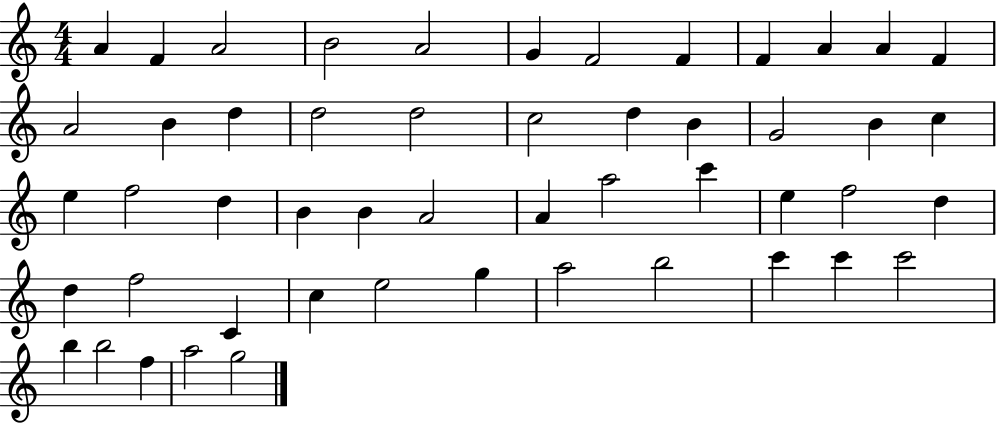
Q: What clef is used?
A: treble